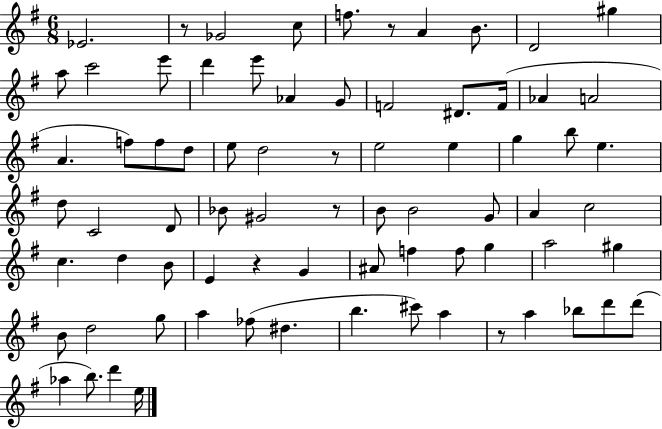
{
  \clef treble
  \numericTimeSignature
  \time 6/8
  \key g \major
  ees'2. | r8 ges'2 c''8 | f''8. r8 a'4 b'8. | d'2 gis''4 | \break a''8 c'''2 e'''8 | d'''4 e'''8 aes'4 g'8 | f'2 dis'8. f'16( | aes'4 a'2 | \break a'4. f''8) f''8 d''8 | e''8 d''2 r8 | e''2 e''4 | g''4 b''8 e''4. | \break d''8 c'2 d'8 | bes'8 gis'2 r8 | b'8 b'2 g'8 | a'4 c''2 | \break c''4. d''4 b'8 | e'4 r4 g'4 | ais'8 f''4 f''8 g''4 | a''2 gis''4 | \break b'8 d''2 g''8 | a''4 fes''8( dis''4. | b''4. cis'''8) a''4 | r8 a''4 bes''8 d'''8 d'''8( | \break aes''4 b''8.) d'''4 e''16 | \bar "|."
}